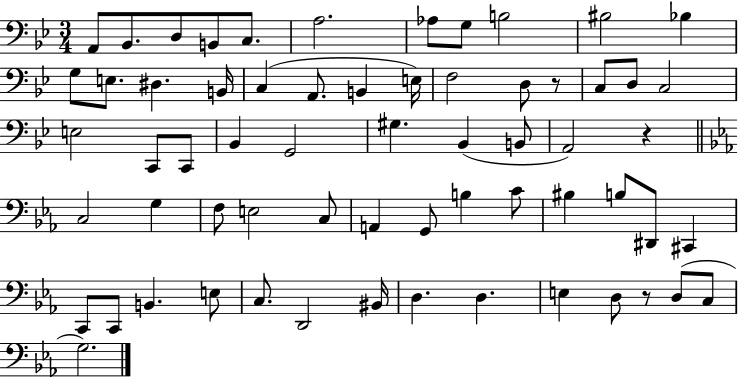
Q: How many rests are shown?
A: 3